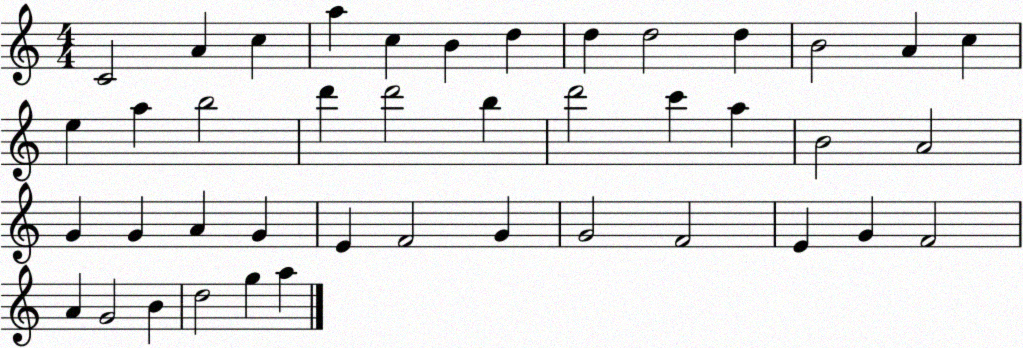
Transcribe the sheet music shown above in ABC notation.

X:1
T:
M:4/4
L:1/8
K:C
C4 A2 c2 | a2 c2 B2 d2 | d2 d4 d2 | B4 A2 c2 |
e2 a2 b4 | d'2 d'4 b2 | d'4 c'2 a2 | B4 A4 |
G2 G2 A2 G2 | E2 F4 G2 | G4 F4 | E2 G2 F4 |
A2 G4 B2 | d4 g2 a2 |]